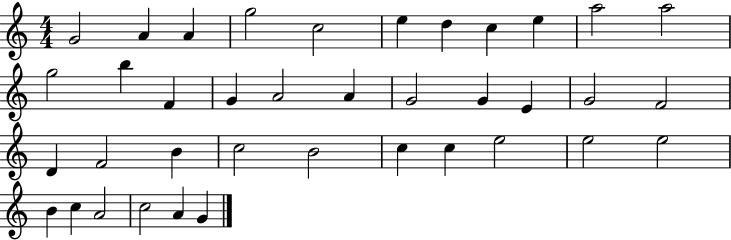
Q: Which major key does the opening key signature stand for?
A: C major